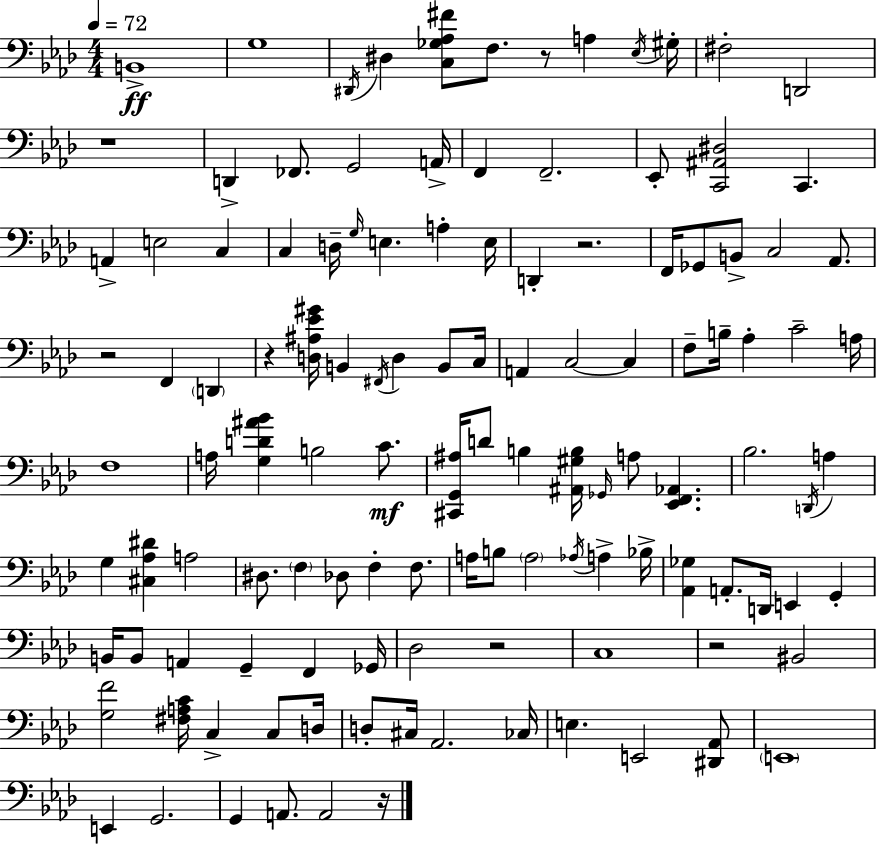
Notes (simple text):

B2/w G3/w {D#2/s} D#3/q [C3,Gb3,Ab3,F#4]/e F3/e. R/e A3/q {Eb3/s} G#3/s F#3/h D2/h R/w D2/q Fb2/e. G2/h A2/s F2/q F2/h. Eb2/e [C2,A#2,D#3]/h C2/q. A2/q E3/h C3/q C3/q D3/s {G3/s} E3/q. A3/q E3/s D2/q R/h. F2/s Gb2/e B2/e C3/h Ab2/e. R/h F2/q D2/q R/q [D3,A#3,Eb4,G#4]/s B2/q {F#2/s} D3/q B2/e C3/s A2/q C3/h C3/q F3/e B3/s Ab3/q C4/h A3/s F3/w A3/s [G3,D4,A#4,Bb4]/q B3/h C4/e. [C#2,G2,A#3]/s D4/e B3/q [A#2,G#3,B3]/s {Gb2/s} A3/e [Eb2,F2,Ab2]/q. Bb3/h. {D2/s} A3/q G3/q [C#3,Ab3,D#4]/q A3/h D#3/e. F3/q Db3/e F3/q F3/e. A3/s B3/e A3/h {Ab3/s} A3/q Bb3/s [Ab2,Gb3]/q A2/e. D2/s E2/q G2/q B2/s B2/e A2/q G2/q F2/q Gb2/s Db3/h R/h C3/w R/h B#2/h [G3,F4]/h [F#3,A3,C4]/s C3/q C3/e D3/s D3/e C#3/s Ab2/h. Cb3/s E3/q. E2/h [D#2,Ab2]/e E2/w E2/q G2/h. G2/q A2/e. A2/h R/s